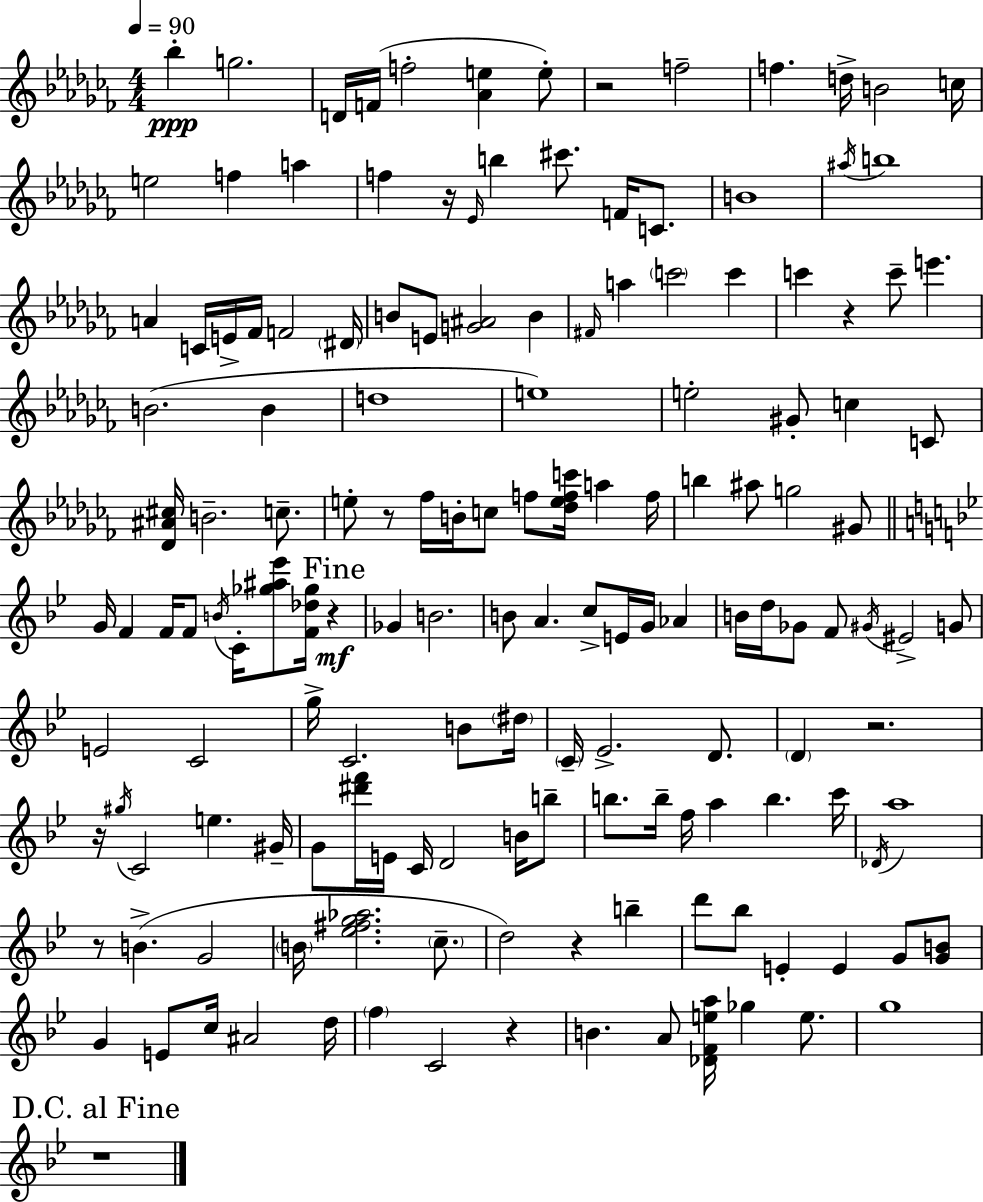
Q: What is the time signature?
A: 4/4